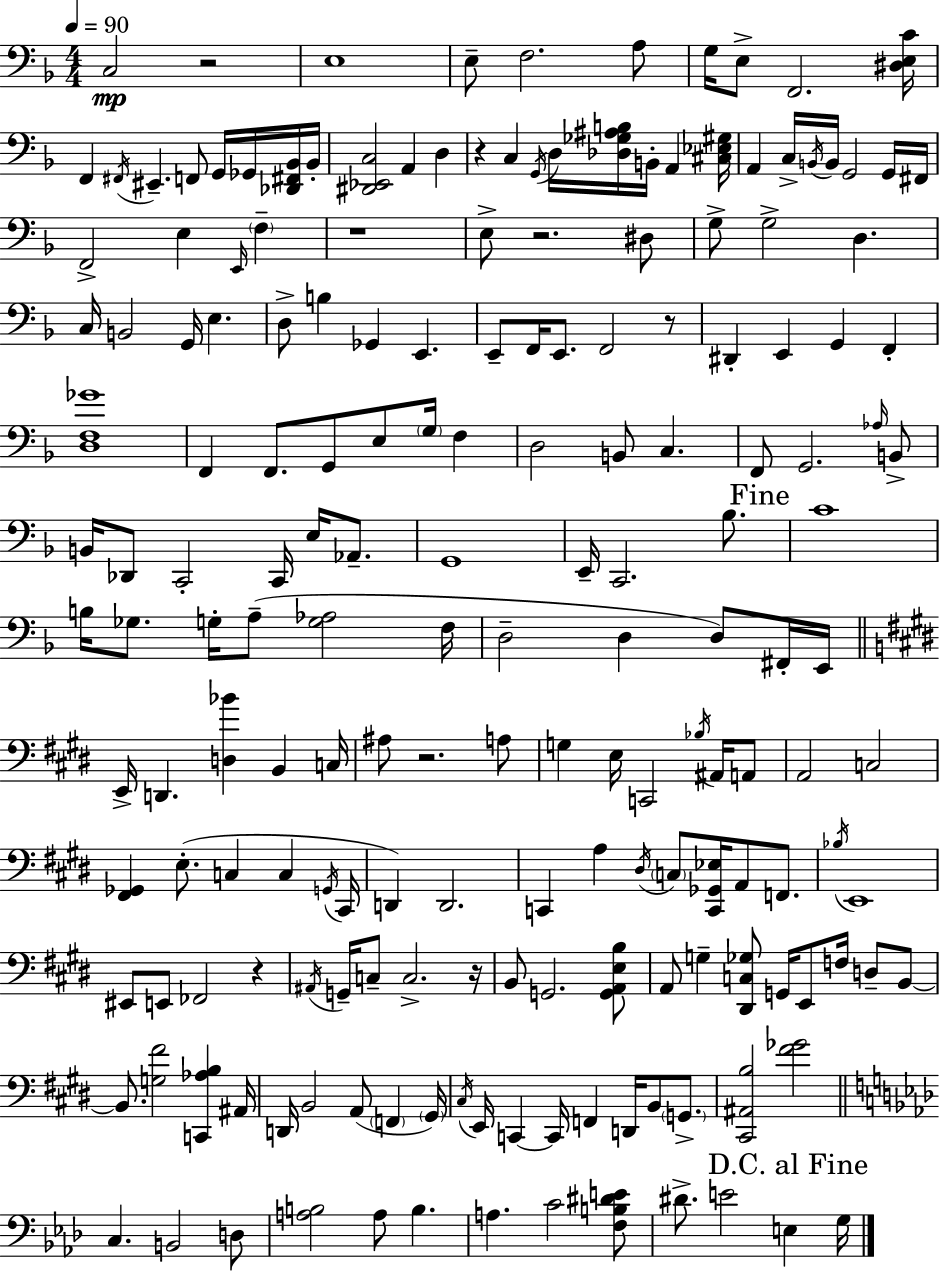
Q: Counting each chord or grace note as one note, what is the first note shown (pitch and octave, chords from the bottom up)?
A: C3